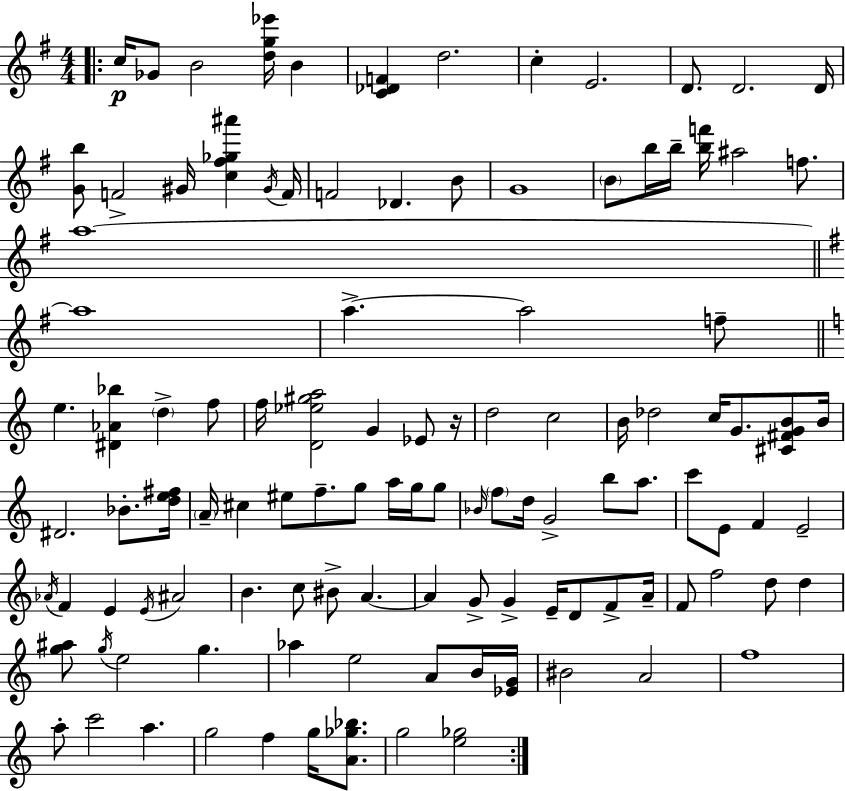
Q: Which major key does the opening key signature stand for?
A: G major